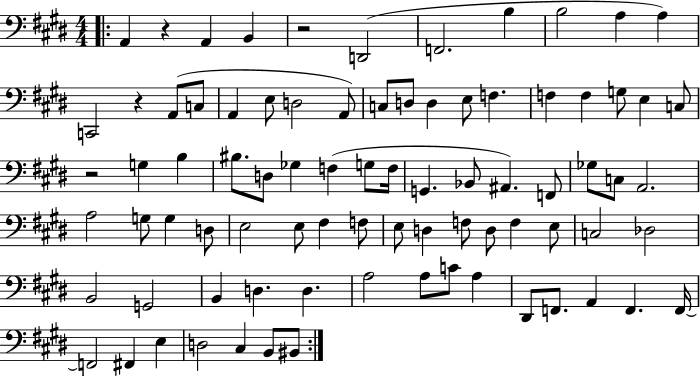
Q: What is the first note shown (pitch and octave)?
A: A2